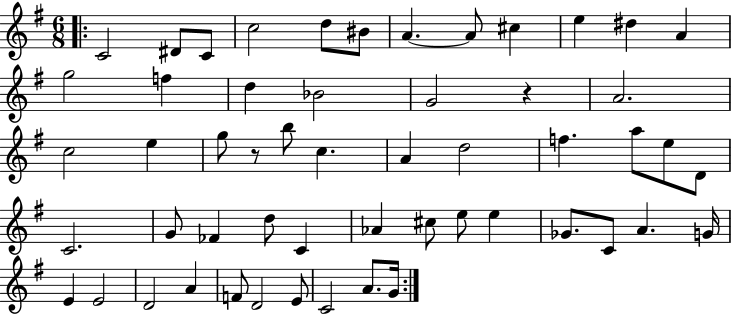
X:1
T:
M:6/8
L:1/8
K:G
|: C4 ^D C | c4 d ^B | A3- A ^c2 | e2 ^d2 A2 |
g4 =f2 | d2 _B4 | G4 z2 | A6 |
c4 e2 | g z b c3 | A2 d4 | =f3 a e D |
C6 | G _F2 d C2 | _A2 ^c e e2 | _G3/2 C A3 =G/2 |
E2 E4 | D4 A2 | =F D4 E | C4 A3/2 G/2 :|